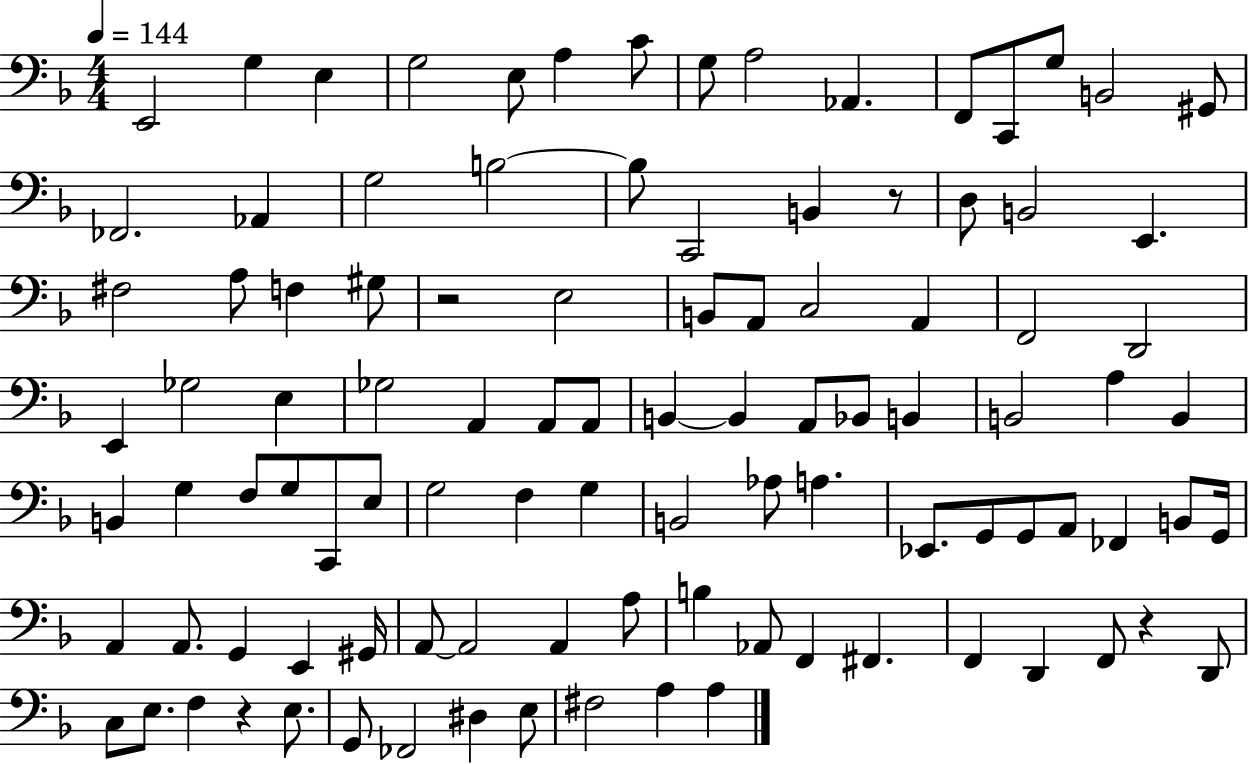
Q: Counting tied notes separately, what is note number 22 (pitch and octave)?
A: B2